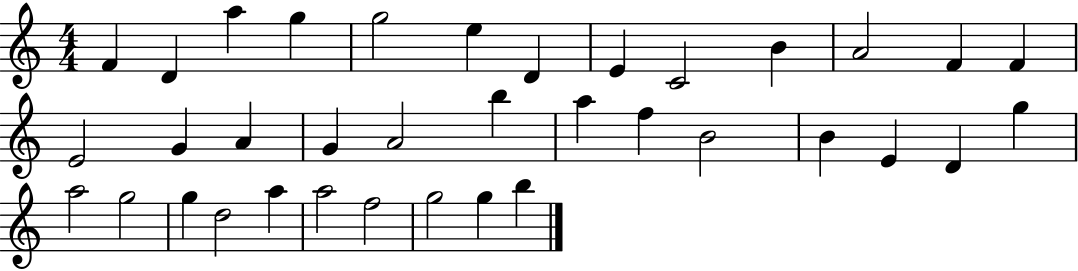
X:1
T:
M:4/4
L:1/8
K:C
F2 D2 a2 g2 | g4 e2 D2 | E2 C4 B2 | A4 F2 F2 |
E4 G2 A2 | G2 A4 b2 | a2 f2 B4 | B2 E2 D2 g2 |
a4 g4 | g2 d4 a2 | a4 f4 | g4 g2 b2 |]